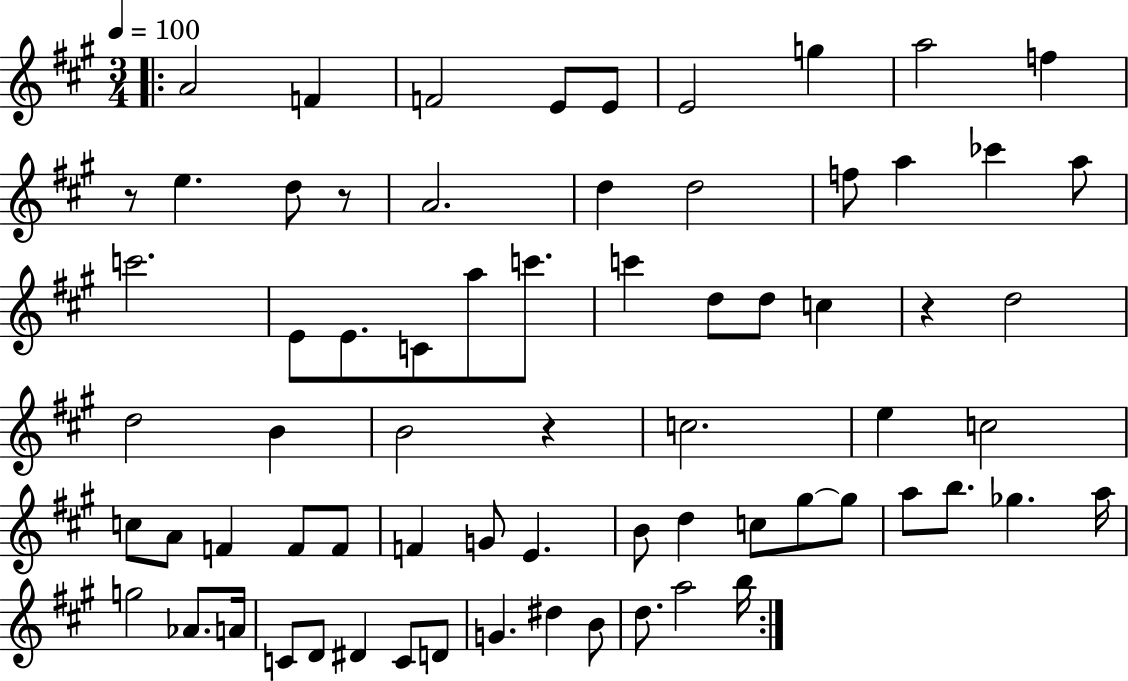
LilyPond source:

{
  \clef treble
  \numericTimeSignature
  \time 3/4
  \key a \major
  \tempo 4 = 100
  \repeat volta 2 { \bar ".|:" a'2 f'4 | f'2 e'8 e'8 | e'2 g''4 | a''2 f''4 | \break r8 e''4. d''8 r8 | a'2. | d''4 d''2 | f''8 a''4 ces'''4 a''8 | \break c'''2. | e'8 e'8. c'8 a''8 c'''8. | c'''4 d''8 d''8 c''4 | r4 d''2 | \break d''2 b'4 | b'2 r4 | c''2. | e''4 c''2 | \break c''8 a'8 f'4 f'8 f'8 | f'4 g'8 e'4. | b'8 d''4 c''8 gis''8~ gis''8 | a''8 b''8. ges''4. a''16 | \break g''2 aes'8. a'16 | c'8 d'8 dis'4 c'8 d'8 | g'4. dis''4 b'8 | d''8. a''2 b''16 | \break }
}